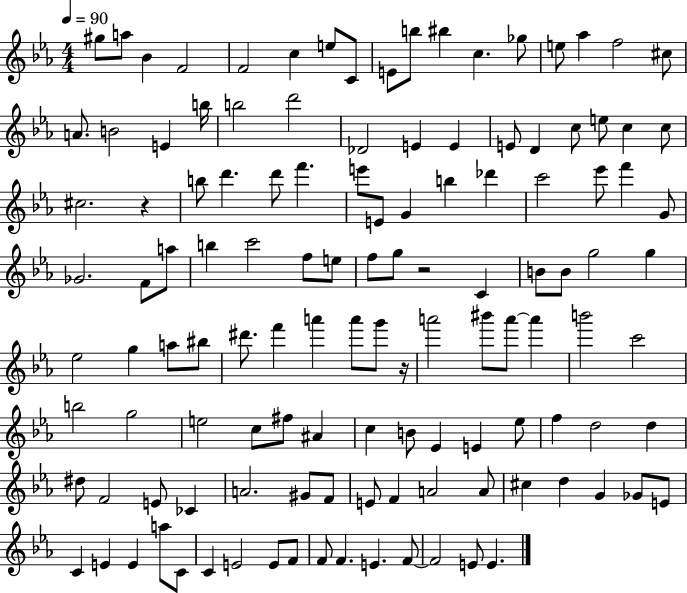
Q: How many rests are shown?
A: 3